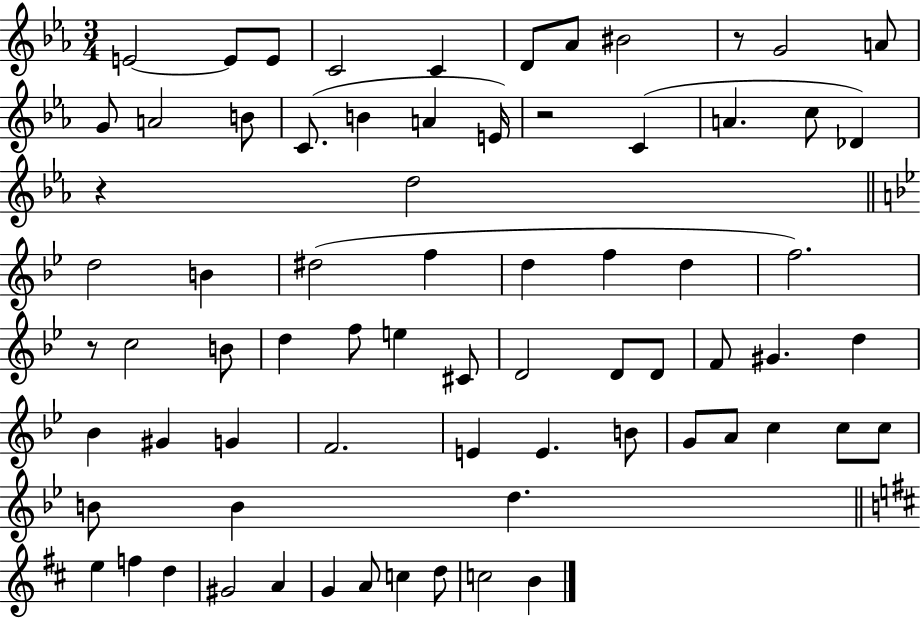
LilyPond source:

{
  \clef treble
  \numericTimeSignature
  \time 3/4
  \key ees \major
  e'2~ e'8 e'8 | c'2 c'4 | d'8 aes'8 bis'2 | r8 g'2 a'8 | \break g'8 a'2 b'8 | c'8.( b'4 a'4 e'16) | r2 c'4( | a'4. c''8 des'4) | \break r4 d''2 | \bar "||" \break \key g \minor d''2 b'4 | dis''2( f''4 | d''4 f''4 d''4 | f''2.) | \break r8 c''2 b'8 | d''4 f''8 e''4 cis'8 | d'2 d'8 d'8 | f'8 gis'4. d''4 | \break bes'4 gis'4 g'4 | f'2. | e'4 e'4. b'8 | g'8 a'8 c''4 c''8 c''8 | \break b'8 b'4 d''4. | \bar "||" \break \key b \minor e''4 f''4 d''4 | gis'2 a'4 | g'4 a'8 c''4 d''8 | c''2 b'4 | \break \bar "|."
}